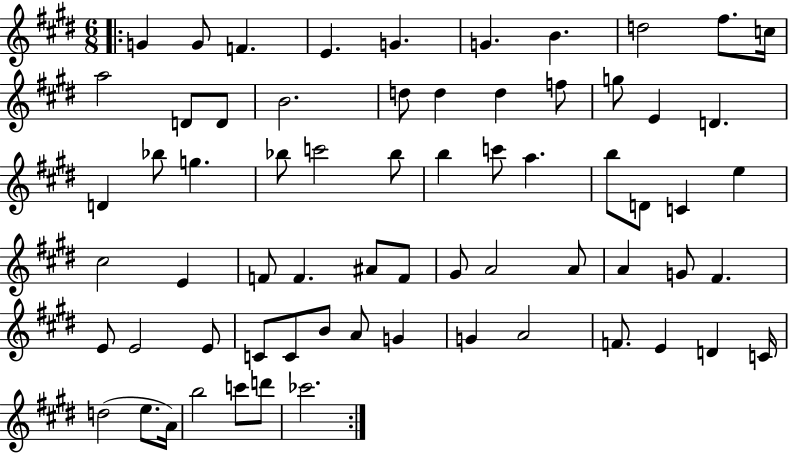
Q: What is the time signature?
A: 6/8